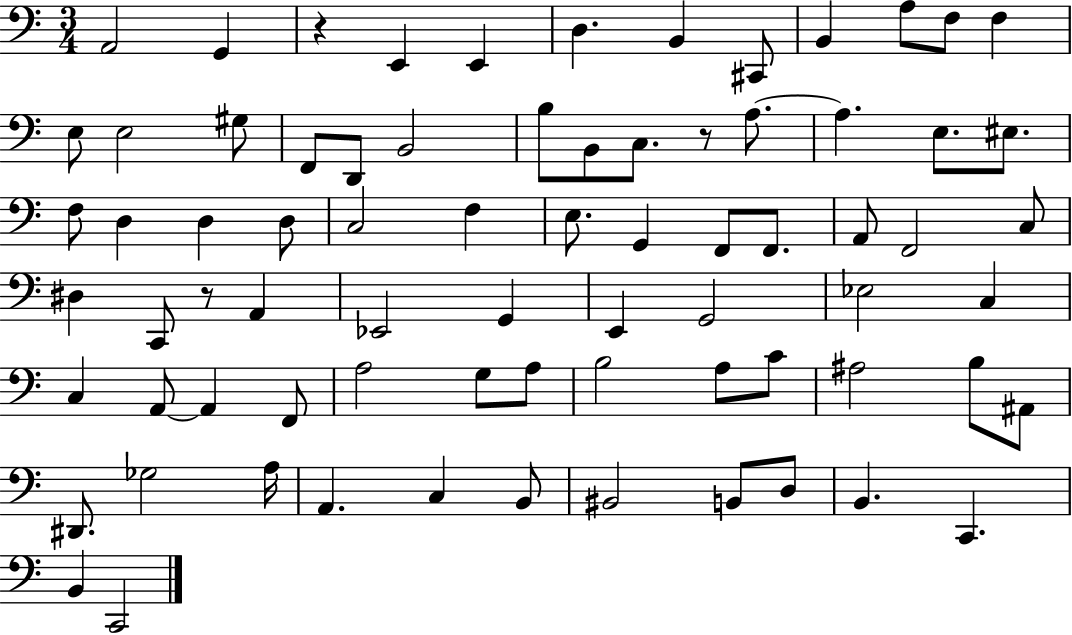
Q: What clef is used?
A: bass